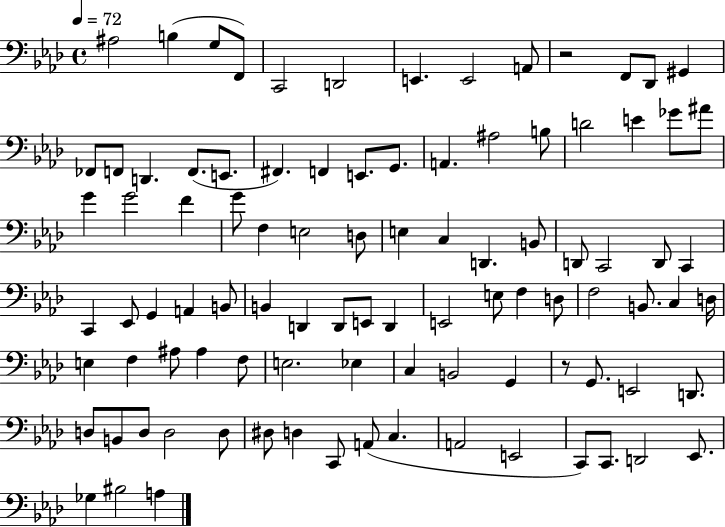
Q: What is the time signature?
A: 4/4